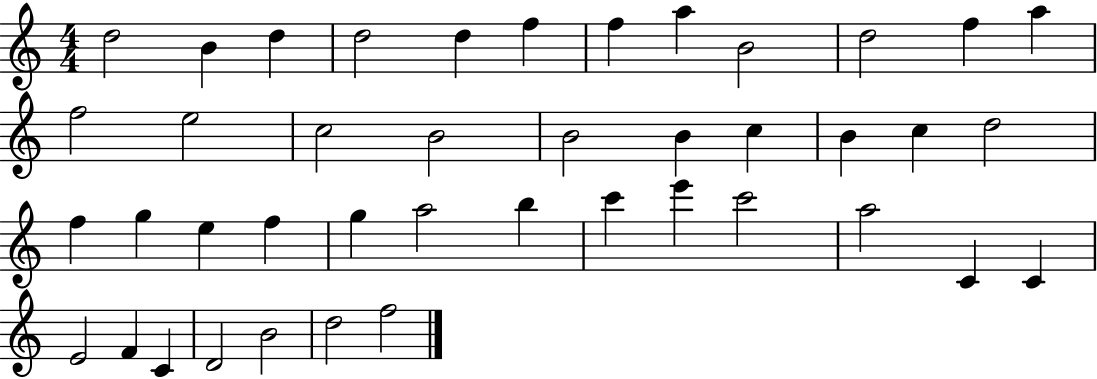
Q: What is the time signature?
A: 4/4